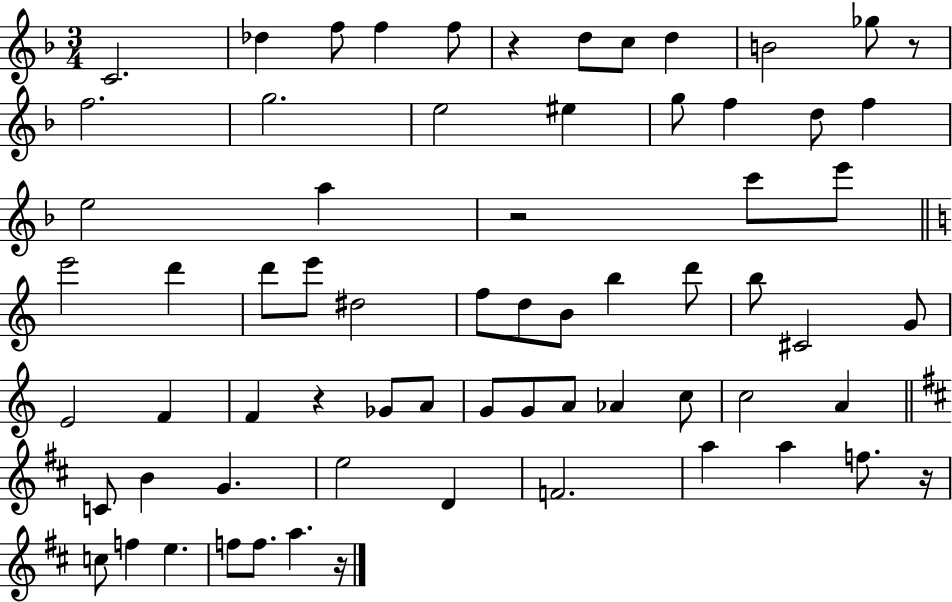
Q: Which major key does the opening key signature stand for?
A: F major